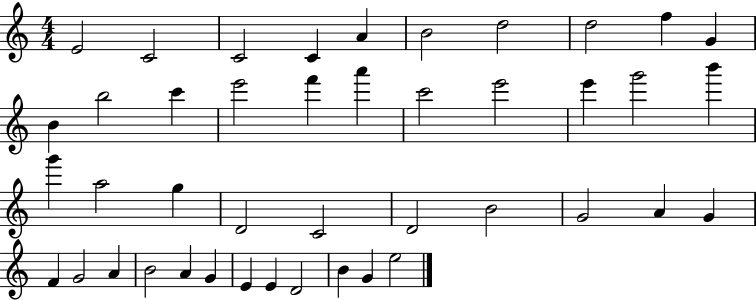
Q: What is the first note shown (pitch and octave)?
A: E4